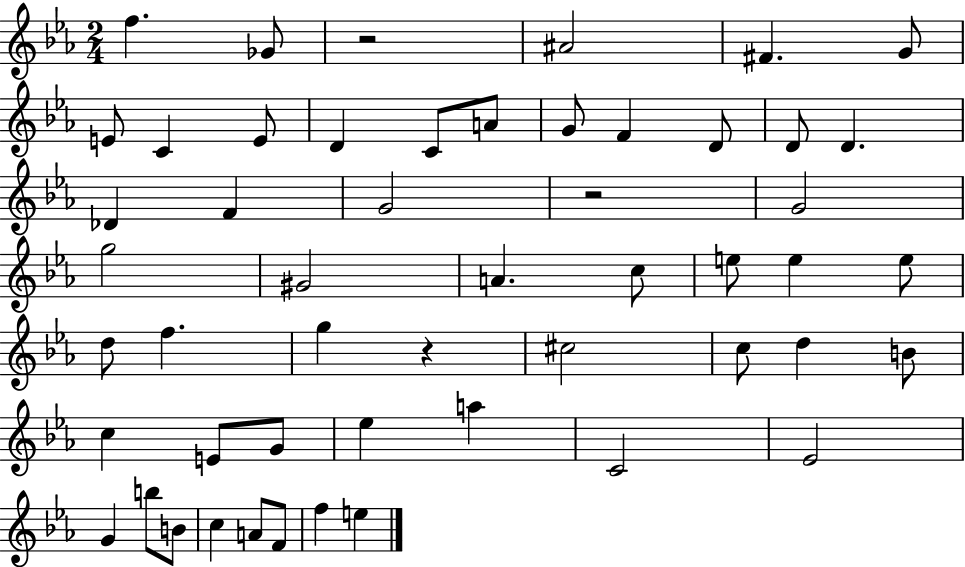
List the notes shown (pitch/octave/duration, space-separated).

F5/q. Gb4/e R/h A#4/h F#4/q. G4/e E4/e C4/q E4/e D4/q C4/e A4/e G4/e F4/q D4/e D4/e D4/q. Db4/q F4/q G4/h R/h G4/h G5/h G#4/h A4/q. C5/e E5/e E5/q E5/e D5/e F5/q. G5/q R/q C#5/h C5/e D5/q B4/e C5/q E4/e G4/e Eb5/q A5/q C4/h Eb4/h G4/q B5/e B4/e C5/q A4/e F4/e F5/q E5/q